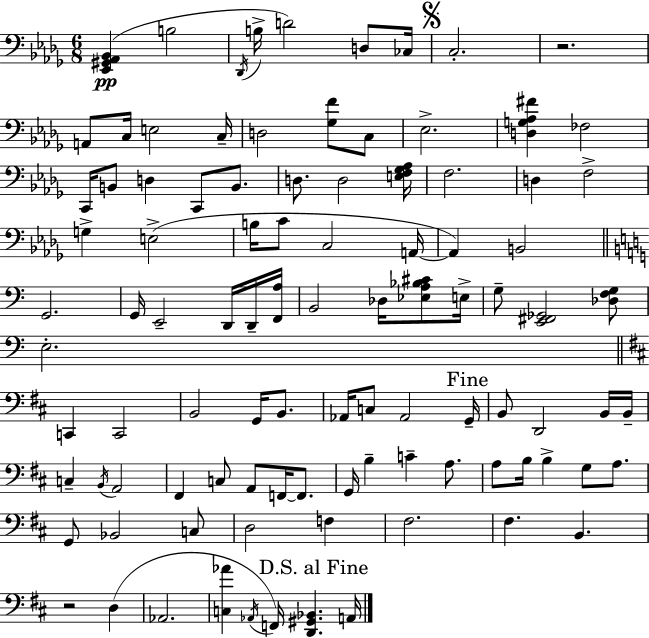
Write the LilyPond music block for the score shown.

{
  \clef bass
  \numericTimeSignature
  \time 6/8
  \key bes \minor
  <ees, gis, aes, bes,>4(\pp b2 | \acciaccatura { des,16 } b16-> d'2) d8 ces16 | \mark \markup { \musicglyph "scripts.segno" } c2.-. | r2. | \break a,8 c16 e2 c16-- | d2 <ges f'>8 c8 | ees2.-> | <d g aes fis'>4 fes2 | \break c,16 b,8 d4 c,8 b,8. | d8. d2 <e f ges aes>16 | f2. | d4 f2-> | \break g4-> e2->( | b16 c'8 c2 a,16~ | a,4) b,2 | \bar "||" \break \key c \major g,2. | g,16 e,2-- d,16 d,16-- <f, a>16 | b,2 des16 <ees a bes cis'>8 e16-> | g8-- <e, fis, ges,>2 <des f g>8 | \break e2.-. | \bar "||" \break \key b \minor c,4 c,2 | b,2 g,16 b,8. | aes,16 c8 aes,2 g,16-- | \once \override Score.RehearsalMark.break-visibility = #begin-of-line-invisible \once \override Score.RehearsalMark.self-alignment-X = #RIGHT \mark "Fine" b,8 d,2 b,16 b,16-- | \break c4-- \acciaccatura { b,16 } a,2 | fis,4 c8 a,8 f,16~ f,8. | g,16 b4-- c'4-- a8. | a8 b16 b4-> g8 a8. | \break g,8 bes,2 c8 | d2 f4 | fis2. | fis4. b,4. | \break r2 d4( | aes,2. | <c aes'>4 \acciaccatura { aes,16 }) f,16 <d, gis, bes,>4. a,16 | \once \override Score.RehearsalMark.break-visibility = #begin-of-line-invisible \once \override Score.RehearsalMark.self-alignment-X = #RIGHT \mark "D.S. al Fine" \bar "|."
}